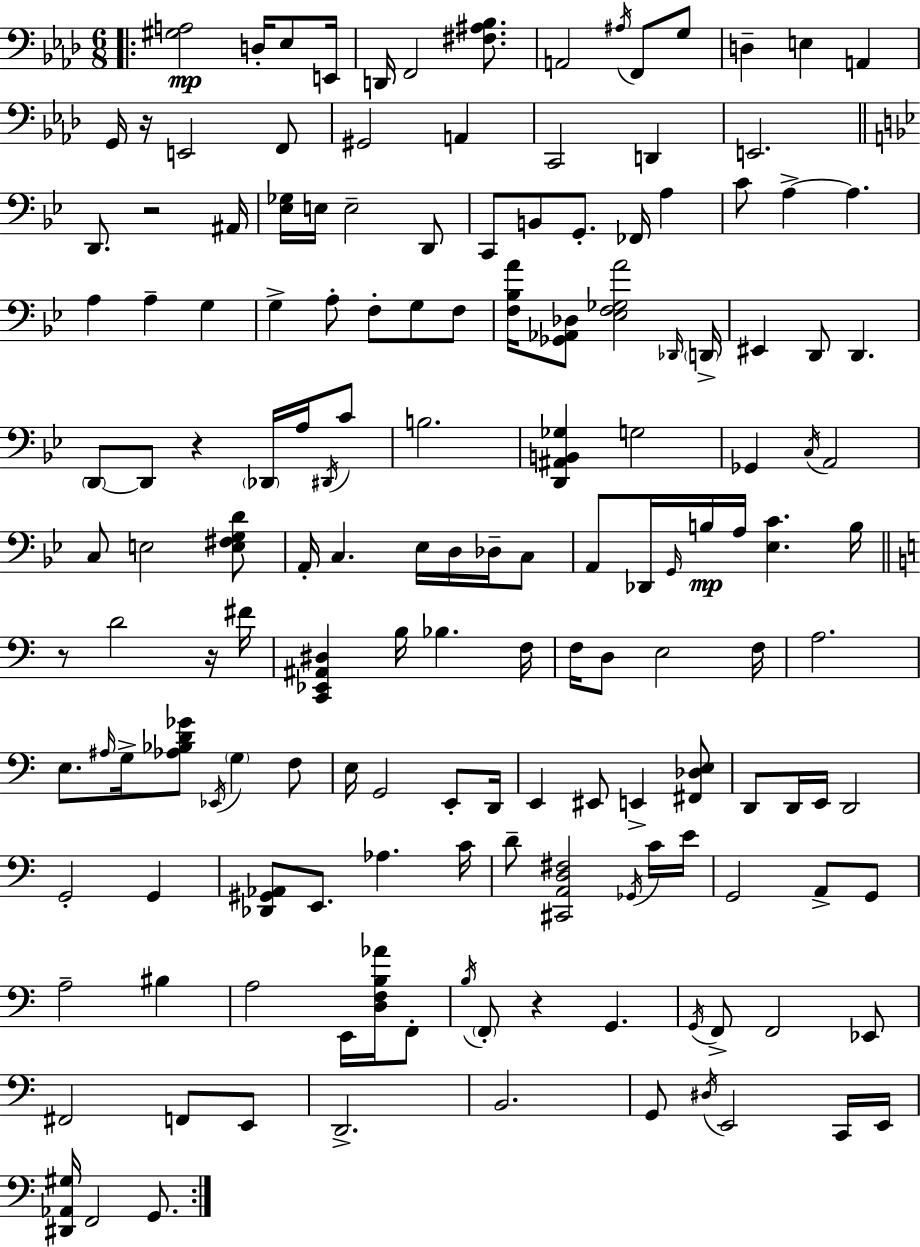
[G#3,A3]/h D3/s Eb3/e E2/s D2/s F2/h [F#3,A#3,Bb3]/e. A2/h {A#3/s} F2/e G3/e D3/q E3/q A2/q G2/s R/s E2/h F2/e G#2/h A2/q C2/h D2/q E2/h. D2/e. R/h A#2/s [Eb3,Gb3]/s E3/s E3/h D2/e C2/e B2/e G2/e. Fb2/s A3/q C4/e A3/q A3/q. A3/q A3/q G3/q G3/q A3/e F3/e G3/e F3/e [F3,Bb3,A4]/s [Gb2,Ab2,Db3]/e [Eb3,F3,Gb3,A4]/h {Db2/s} D2/s E#2/q D2/e D2/q. D2/e D2/e R/q Db2/s A3/s {D#2/s} C4/e B3/h. [D2,A#2,B2,Gb3]/q G3/h Gb2/q {C3/s} A2/h C3/e E3/h [E3,F#3,G3,D4]/e A2/s C3/q. Eb3/s D3/s Db3/s C3/e A2/e Db2/s {G2/s} B3/s A3/s [Eb3,C4]/q. B3/s R/e D4/h R/s F#4/s [C2,Eb2,A#2,D#3]/q B3/s Bb3/q. F3/s F3/s D3/e E3/h F3/s A3/h. E3/e. {A#3/s} G3/s [Ab3,Bb3,D4,Gb4]/e {Eb2/s} G3/q F3/e E3/s G2/h E2/e D2/s E2/q E#2/e E2/q [F#2,Db3,E3]/e D2/e D2/s E2/s D2/h G2/h G2/q [Db2,G#2,Ab2]/e E2/e. Ab3/q. C4/s D4/e [C#2,A2,D3,F#3]/h {Gb2/s} C4/s E4/s G2/h A2/e G2/e A3/h B#3/q A3/h E2/s [D3,F3,B3,Ab4]/s F2/e {B3/s} F2/e R/q G2/q. {G2/s} F2/e F2/h Eb2/e F#2/h F2/e E2/e D2/h. B2/h. G2/e {D#3/s} E2/h C2/s E2/s [D#2,Ab2,G#3]/s F2/h G2/e.